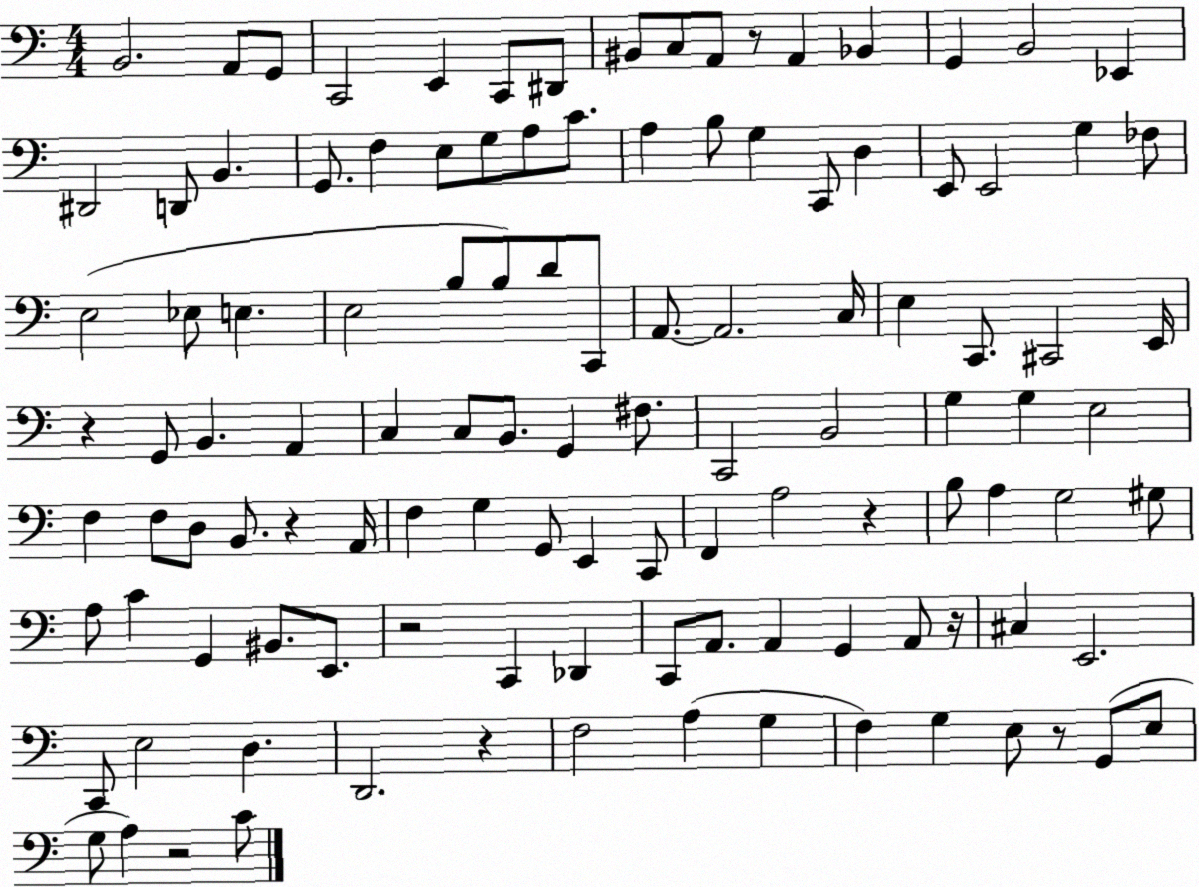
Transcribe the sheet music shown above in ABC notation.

X:1
T:
M:4/4
L:1/8
K:C clef=bass
B,,6 A,, G,, | C,,4 E,,2 C,, ^D,, | ^B,, C, A,, z A,,2 _B,,2 | G,,2 B,,4 _E,,2 |
^D,,4 =D,, B,,3 | G,,3/2 F,2 E, G, A, C3/2 | A,2 B, G,2 C,, D,2 | E,, E,,4 G,2 _F, |
(E,4 _E, =E,3 | E,4 B, B,) D C,, | A,,3/2- A,,6 C,/2 | E,2 C,,3/2 ^C,,4 E,,/2 |
z2 G,, B,,3 A,,2 | C,2 C, B,,3/2 G,,2 ^F,3/2 | C,,4 B,,4 | G,2 G,2 E,4 |
F,2 F, D, B,,3/2 z2 A,,/2 | F,2 G,2 G,, E,,2 C,, | F,,2 A,4 z2 | B, A,2 G,4 ^G, |
A, C2 G,,2 ^B,,3/2 E,,3/2 | z4 C,,2 _D,,2 | C,, A,,3/2 A,,2 G,,2 A,, z/2 | ^C,2 E,,6 |
C,, E,4 D,3 | D,,6 z2 | F,4 (A,2 G,2 | F,2) G,2 E, z (G,, E, |
G, A,2) z4 C |]